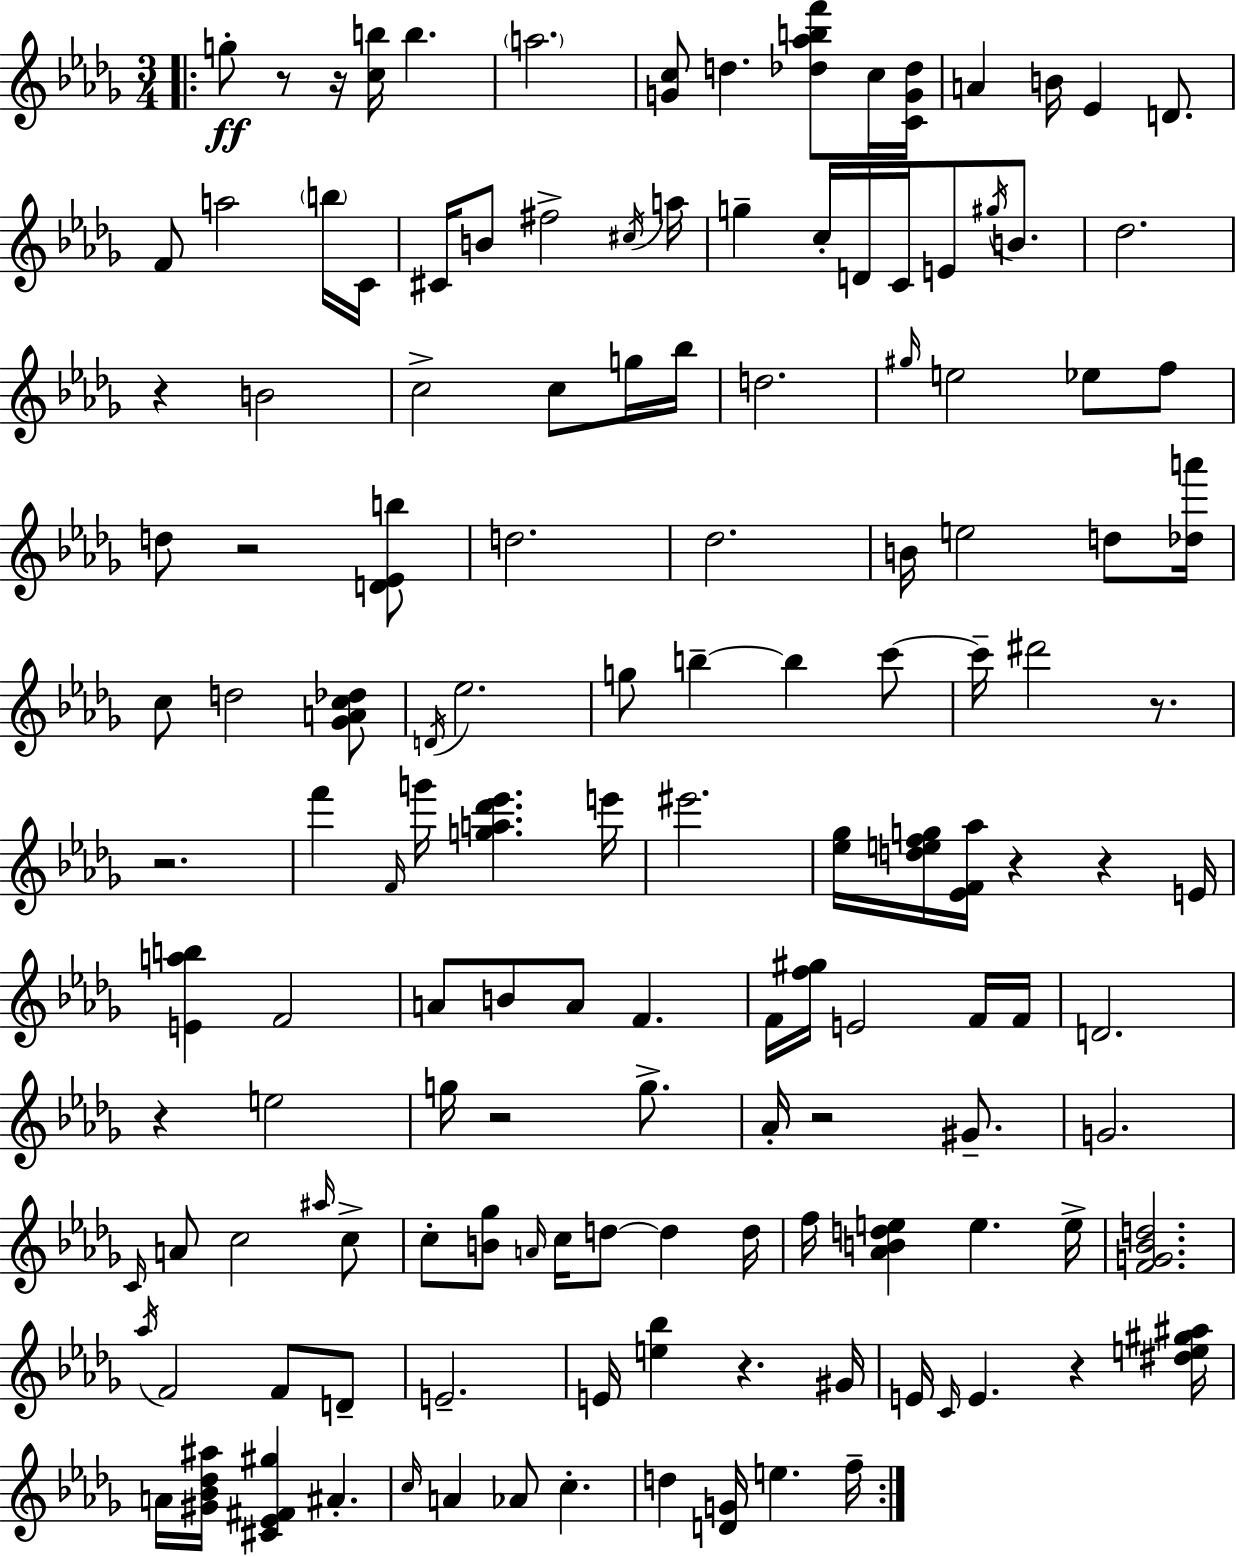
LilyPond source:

{
  \clef treble
  \numericTimeSignature
  \time 3/4
  \key bes \minor
  \repeat volta 2 { \bar ".|:" g''8-.\ff r8 r16 <c'' b''>16 b''4. | \parenthesize a''2. | <g' c''>8 d''4. <des'' aes'' b'' f'''>8 c''16 <c' g' des''>16 | a'4 b'16 ees'4 d'8. | \break f'8 a''2 \parenthesize b''16 c'16 | cis'16 b'8 fis''2-> \acciaccatura { cis''16 } a''16 | g''4-- c''16-. d'16 c'16 e'8 \acciaccatura { gis''16 } b'8. | des''2. | \break r4 b'2 | c''2-> c''8 g''16 bes''16 | d''2. | \grace { gis''16 } e''2 ees''8 f''8 | \break d''8 r2 <d' ees' b''>8 | d''2. | des''2. | b'16 e''2 d''8 <des'' a'''>16 | \break c''8 d''2 <ges' a' c'' des''>8 | \acciaccatura { d'16 } ees''2. | g''8 b''4--~ b''4 c'''8~ | c'''16-- dis'''2 r8. | \break r2. | f'''4 \grace { f'16 } g'''16 <g'' a'' des''' ees'''>4. e'''16 | eis'''2. | <ees'' ges''>16 <d'' e'' f'' g''>16 <ees' f' aes''>16 r4 r4 e'16 | \break <e' a'' b''>4 f'2 | a'8 b'8 a'8 f'4. | f'16 <f'' gis''>16 e'2 f'16 f'16 | d'2. | \break r4 e''2 | g''16 r2 g''8.-> | aes'16-. r2 gis'8.-- | g'2. | \break \grace { c'16 } a'8 c''2 \grace { ais''16 } c''8-> | c''8-. <b' ges''>8 \grace { a'16 } c''16 d''8~ d''4 d''16 | f''16 <aes' b' d'' e''>4 e''4. e''16-> | <f' g' bes' d''>2. | \break \acciaccatura { aes''16 } f'2 f'8 d'8-- | e'2.-- | e'16 <e'' bes''>4 r4. gis'16 | e'16 \grace { c'16 } e'4. r4 <dis'' e'' gis'' ais''>16 | \break a'16 <gis' bes' des'' ais''>16 <cis' ees' fis' gis''>4 ais'4.-. | \grace { c''16 } a'4 aes'8 c''4.-. | d''4 <d' g'>16 e''4. f''16-- | }
}